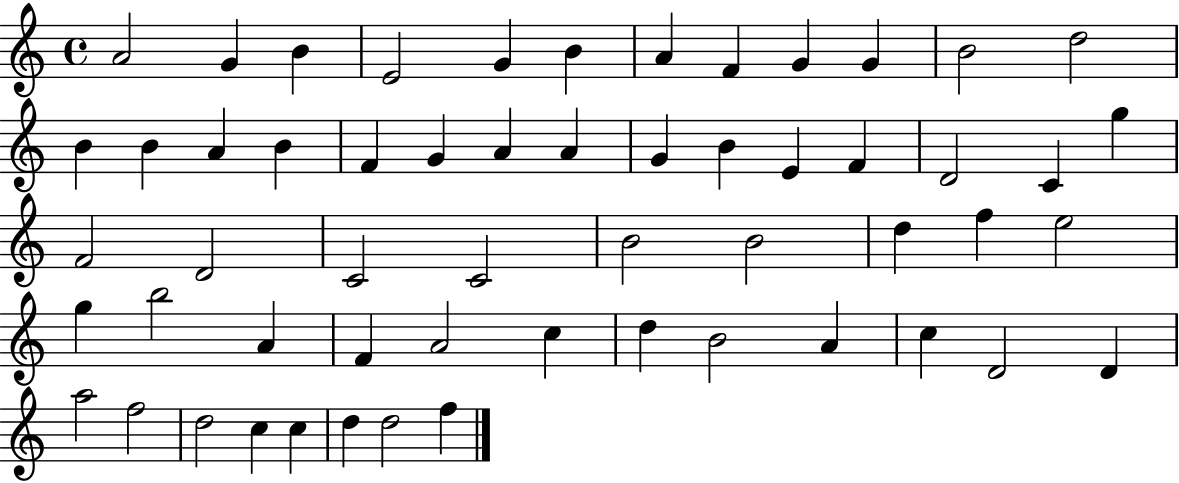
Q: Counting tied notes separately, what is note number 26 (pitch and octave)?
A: C4